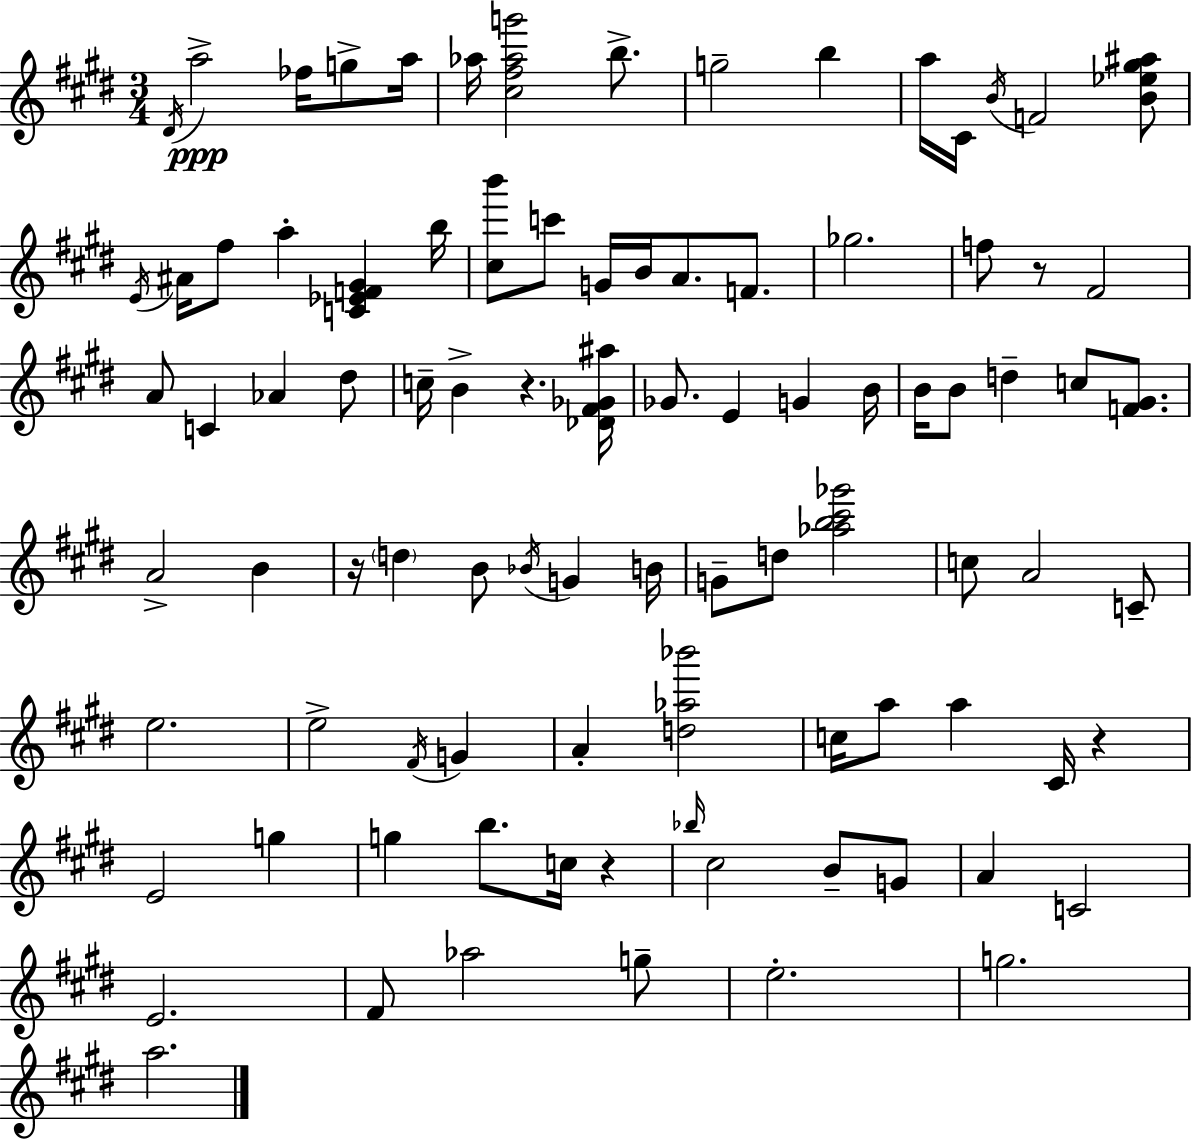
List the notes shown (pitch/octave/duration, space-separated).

{D#4/s} A5/h Fb5/s G5/e A5/s Ab5/s [C#5,F#5,Ab5,G6]/h B5/e. G5/h B5/q A5/s C#4/s {B4/s} F4/h [B4,Eb5,G#5,A#5]/e {E4/s} A#4/s F#5/e A5/q [C4,Eb4,F4,G#4]/q B5/s [C#5,B6]/e C6/e G4/s B4/s A4/e. F4/e. Gb5/h. F5/e R/e F#4/h A4/e C4/q Ab4/q D#5/e C5/s B4/q R/q. [Db4,F#4,Gb4,A#5]/s Gb4/e. E4/q G4/q B4/s B4/s B4/e D5/q C5/e [F4,G#4]/e. A4/h B4/q R/s D5/q B4/e {Bb4/s} G4/q B4/s G4/e D5/e [Ab5,B5,C#6,Gb6]/h C5/e A4/h C4/e E5/h. E5/h {F#4/s} G4/q A4/q [D5,Ab5,Bb6]/h C5/s A5/e A5/q C#4/s R/q E4/h G5/q G5/q B5/e. C5/s R/q {Bb5/s} C#5/h B4/e G4/e A4/q C4/h E4/h. F#4/e Ab5/h G5/e E5/h. G5/h. A5/h.